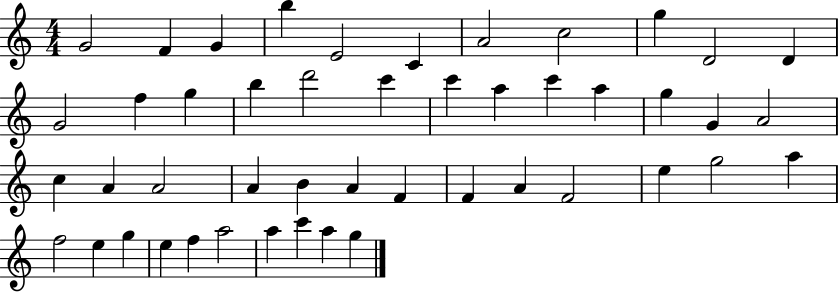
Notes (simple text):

G4/h F4/q G4/q B5/q E4/h C4/q A4/h C5/h G5/q D4/h D4/q G4/h F5/q G5/q B5/q D6/h C6/q C6/q A5/q C6/q A5/q G5/q G4/q A4/h C5/q A4/q A4/h A4/q B4/q A4/q F4/q F4/q A4/q F4/h E5/q G5/h A5/q F5/h E5/q G5/q E5/q F5/q A5/h A5/q C6/q A5/q G5/q